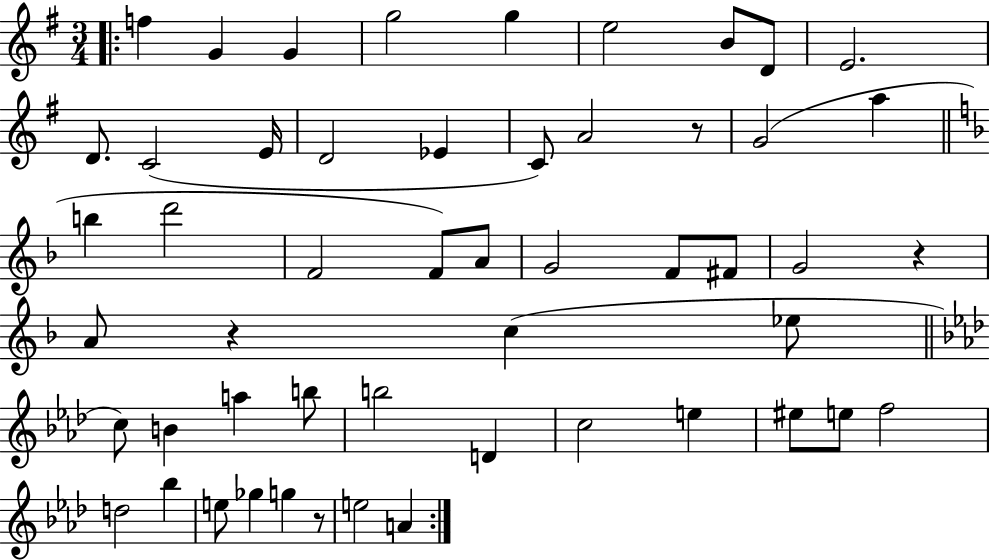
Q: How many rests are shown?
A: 4